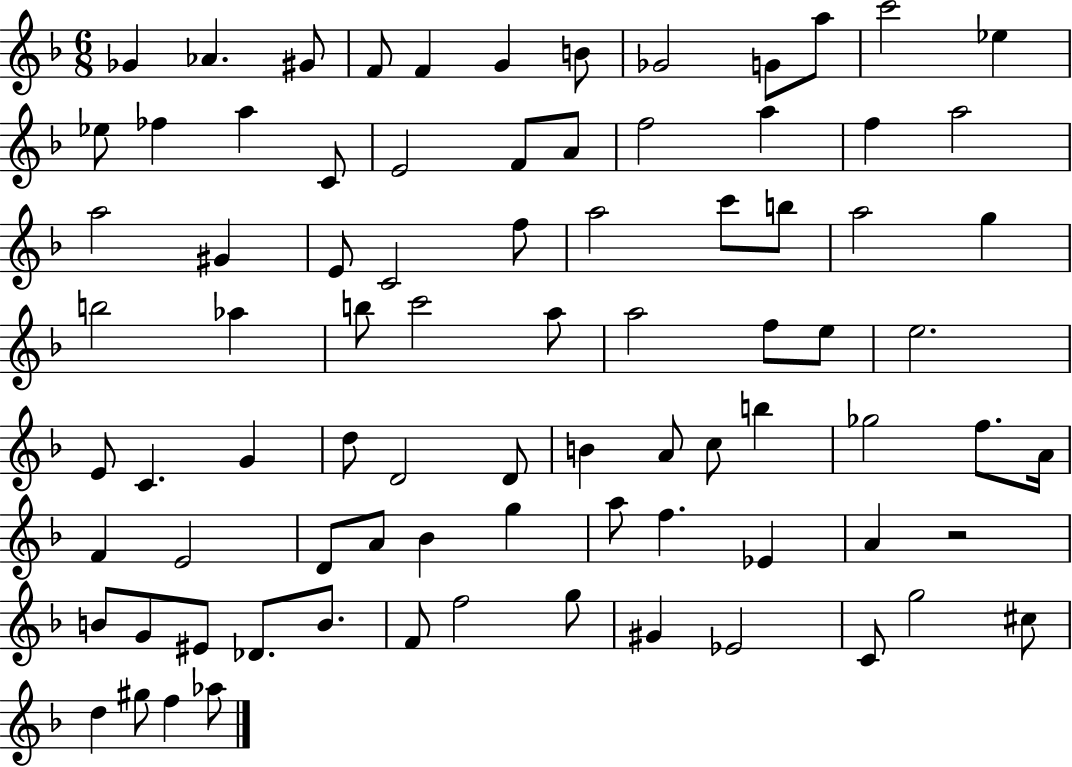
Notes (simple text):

Gb4/q Ab4/q. G#4/e F4/e F4/q G4/q B4/e Gb4/h G4/e A5/e C6/h Eb5/q Eb5/e Fb5/q A5/q C4/e E4/h F4/e A4/e F5/h A5/q F5/q A5/h A5/h G#4/q E4/e C4/h F5/e A5/h C6/e B5/e A5/h G5/q B5/h Ab5/q B5/e C6/h A5/e A5/h F5/e E5/e E5/h. E4/e C4/q. G4/q D5/e D4/h D4/e B4/q A4/e C5/e B5/q Gb5/h F5/e. A4/s F4/q E4/h D4/e A4/e Bb4/q G5/q A5/e F5/q. Eb4/q A4/q R/h B4/e G4/e E#4/e Db4/e. B4/e. F4/e F5/h G5/e G#4/q Eb4/h C4/e G5/h C#5/e D5/q G#5/e F5/q Ab5/e